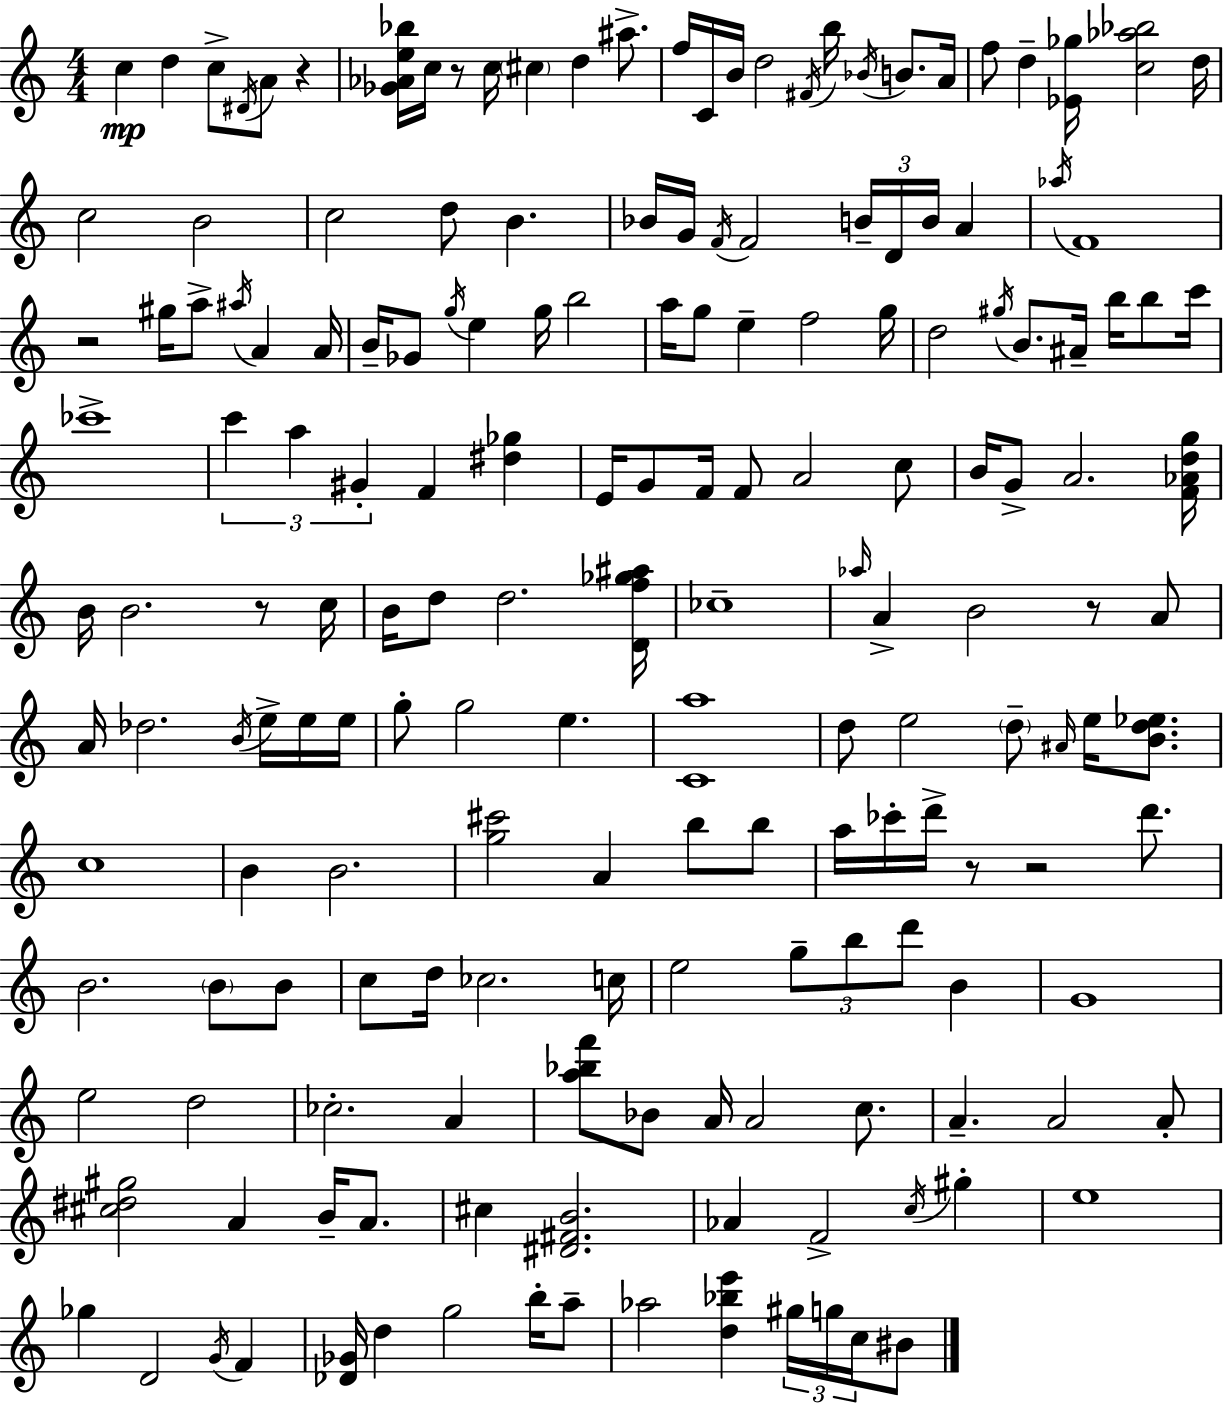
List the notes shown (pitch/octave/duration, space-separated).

C5/q D5/q C5/e {D#4/s} A4/e R/q [Gb4,Ab4,E5,Bb5]/s C5/s R/e C5/s C#5/q D5/q A#5/e. F5/s C4/s B4/s D5/h {F#4/s} B5/s {Bb4/s} B4/e. A4/s F5/e D5/q [Eb4,Gb5]/s [C5,Ab5,Bb5]/h D5/s C5/h B4/h C5/h D5/e B4/q. Bb4/s G4/s {F4/s} F4/h 3(B4/s D4/s B4/s) A4/q {Ab5/s} F4/w R/h G#5/s A5/e {A#5/s} A4/q A4/s B4/s Gb4/e {G5/s} E5/q G5/s B5/h A5/s G5/e E5/q F5/h G5/s D5/h {G#5/s} B4/e. A#4/s B5/s B5/e C6/s Cb6/w 3(C6/q A5/q G#4/q) F4/q [D#5,Gb5]/q E4/s G4/e F4/s F4/e A4/h C5/e B4/s G4/e A4/h. [F4,Ab4,D5,G5]/s B4/s B4/h. R/e C5/s B4/s D5/e D5/h. [D4,F5,Gb5,A#5]/s Cb5/w {Ab5/s} A4/q B4/h R/e A4/e A4/s Db5/h. {B4/s} E5/s E5/s E5/s G5/e G5/h E5/q. [C4,A5]/w D5/e E5/h D5/e {A#4/s} E5/s [B4,D5,Eb5]/e. C5/w B4/q B4/h. [G5,C#6]/h A4/q B5/e B5/e A5/s Cb6/s D6/s R/e R/h D6/e. B4/h. B4/e B4/e C5/e D5/s Cb5/h. C5/s E5/h 3(G5/e B5/e D6/e) B4/q G4/w E5/h D5/h Cb5/h. A4/q [A5,Bb5,F6]/e Bb4/e A4/s A4/h C5/e. A4/q. A4/h A4/e [C#5,D#5,G#5]/h A4/q B4/s A4/e. C#5/q [D#4,F#4,B4]/h. Ab4/q F4/h {C5/s} G#5/q E5/w Gb5/q D4/h {G4/s} F4/q [Db4,Gb4]/s D5/q G5/h B5/s A5/e Ab5/h [D5,Bb5,E6]/q 3(G#5/s G5/s C5/s) B#4/e